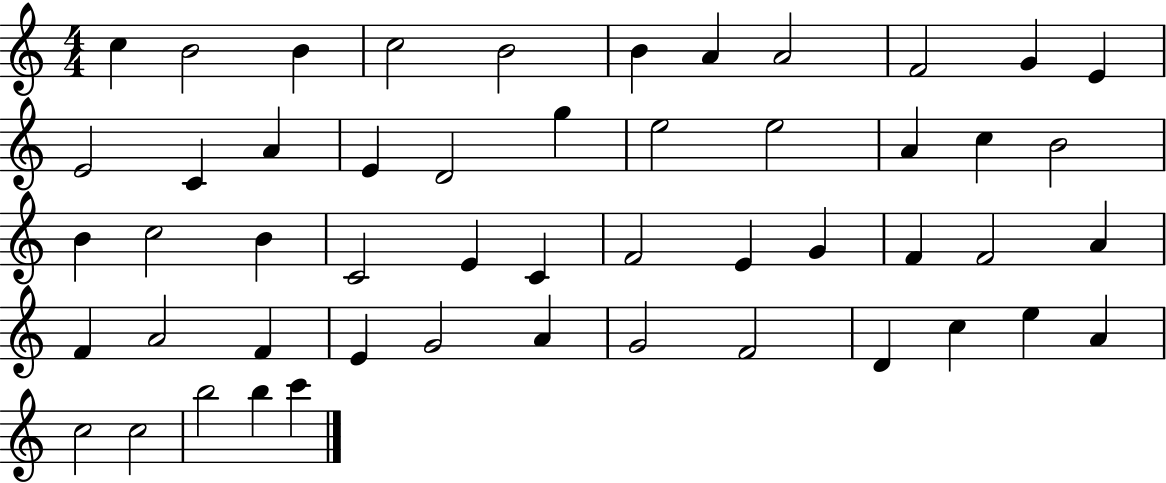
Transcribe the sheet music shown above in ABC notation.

X:1
T:
M:4/4
L:1/8
K:C
c2 B4 B2 | c4 B4 | B2 A2 A4 | F4 G2 E2 |
E4 C2 A2 | E2 D4 g2 | e4 e4 | A2 c2 B4 |
B2 c4 B2 | C4 E2 C2 | F4 E2 G2 | F2 F4 A2 |
F2 A4 F2 | E2 G4 A2 | G4 F4 | D2 c2 e2 A2 |
c4 c4 | b4 b2 c'2 |]